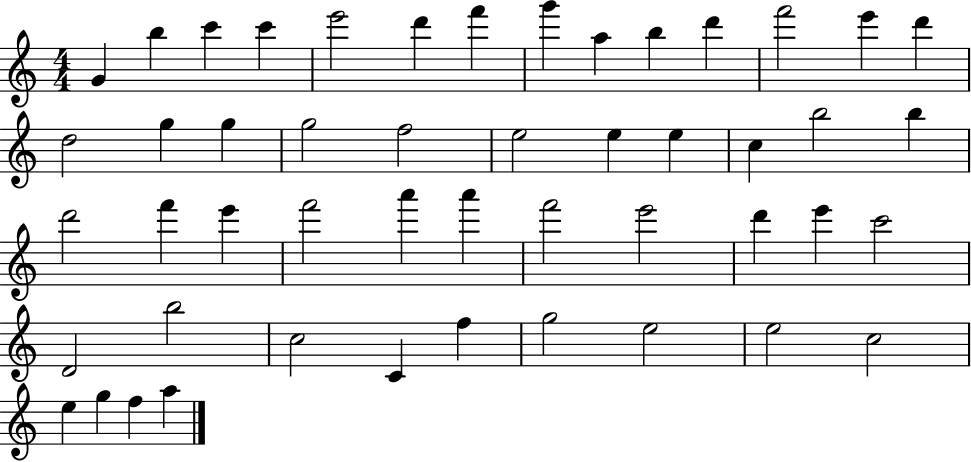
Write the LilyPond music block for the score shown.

{
  \clef treble
  \numericTimeSignature
  \time 4/4
  \key c \major
  g'4 b''4 c'''4 c'''4 | e'''2 d'''4 f'''4 | g'''4 a''4 b''4 d'''4 | f'''2 e'''4 d'''4 | \break d''2 g''4 g''4 | g''2 f''2 | e''2 e''4 e''4 | c''4 b''2 b''4 | \break d'''2 f'''4 e'''4 | f'''2 a'''4 a'''4 | f'''2 e'''2 | d'''4 e'''4 c'''2 | \break d'2 b''2 | c''2 c'4 f''4 | g''2 e''2 | e''2 c''2 | \break e''4 g''4 f''4 a''4 | \bar "|."
}